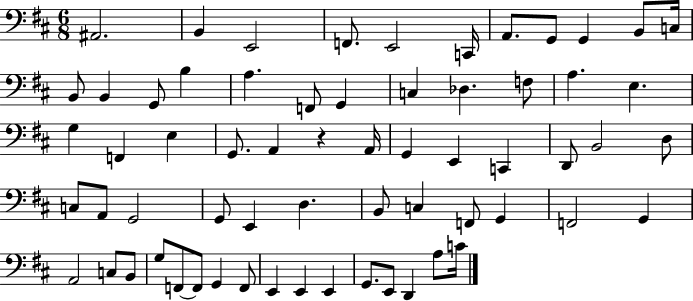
A#2/h. B2/q E2/h F2/e. E2/h C2/s A2/e. G2/e G2/q B2/e C3/s B2/e B2/q G2/e B3/q A3/q. F2/e G2/q C3/q Db3/q. F3/e A3/q. E3/q. G3/q F2/q E3/q G2/e. A2/q R/q A2/s G2/q E2/q C2/q D2/e B2/h D3/e C3/e A2/e G2/h G2/e E2/q D3/q. B2/e C3/q F2/e G2/q F2/h G2/q A2/h C3/e B2/e G3/e F2/e F2/e G2/q F2/e E2/q E2/q E2/q G2/e. E2/e D2/q A3/e C4/s